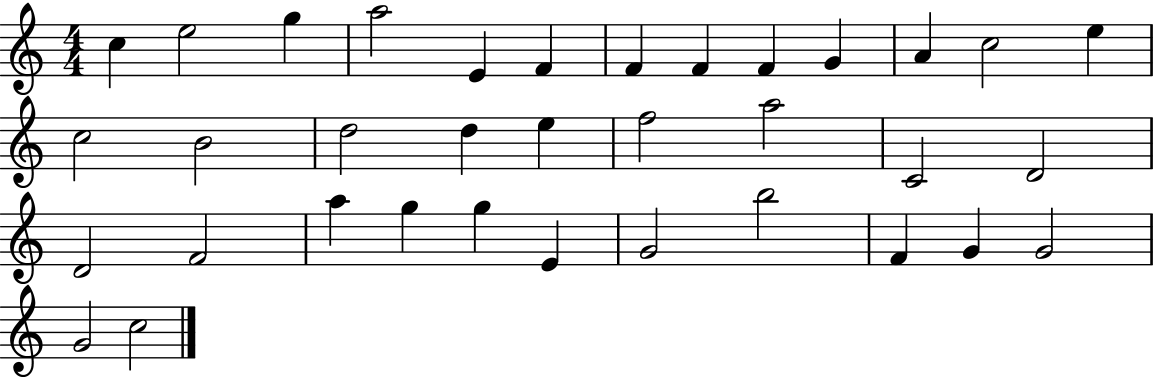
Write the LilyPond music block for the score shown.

{
  \clef treble
  \numericTimeSignature
  \time 4/4
  \key c \major
  c''4 e''2 g''4 | a''2 e'4 f'4 | f'4 f'4 f'4 g'4 | a'4 c''2 e''4 | \break c''2 b'2 | d''2 d''4 e''4 | f''2 a''2 | c'2 d'2 | \break d'2 f'2 | a''4 g''4 g''4 e'4 | g'2 b''2 | f'4 g'4 g'2 | \break g'2 c''2 | \bar "|."
}